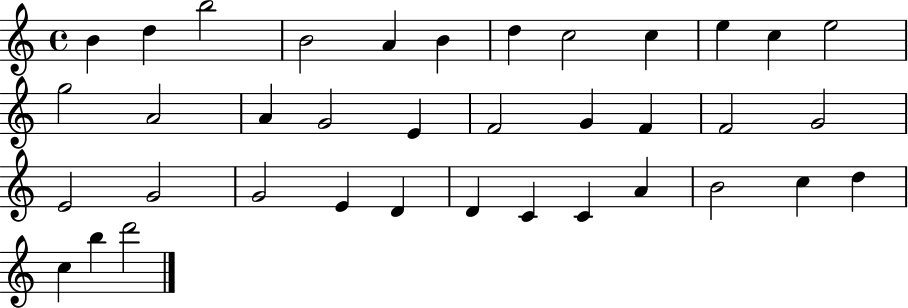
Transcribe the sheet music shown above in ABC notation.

X:1
T:
M:C
L:1/8
K:C
B2 d2 b4 | B4 A2 B2 | d2 c4 c2 | e2 c2 e4 |
g4 A4 | A2 G4 E2 | F4 G2 F2 | F4 G4 |
E4 G4 | G4 E2 D2 | D2 C2 C2 A2 | B4 c2 d2 |
c2 b2 d'4 |]